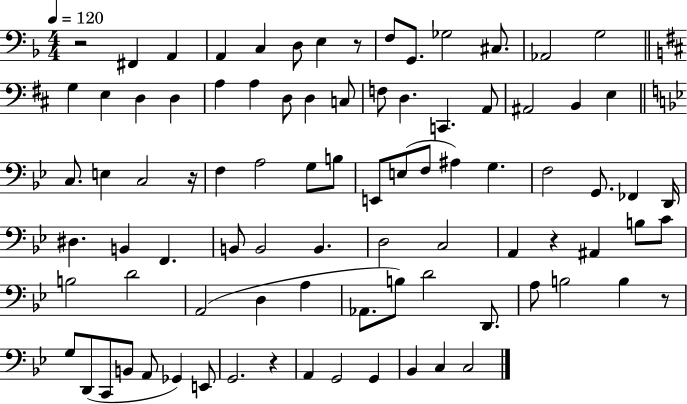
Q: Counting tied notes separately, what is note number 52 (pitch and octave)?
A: C3